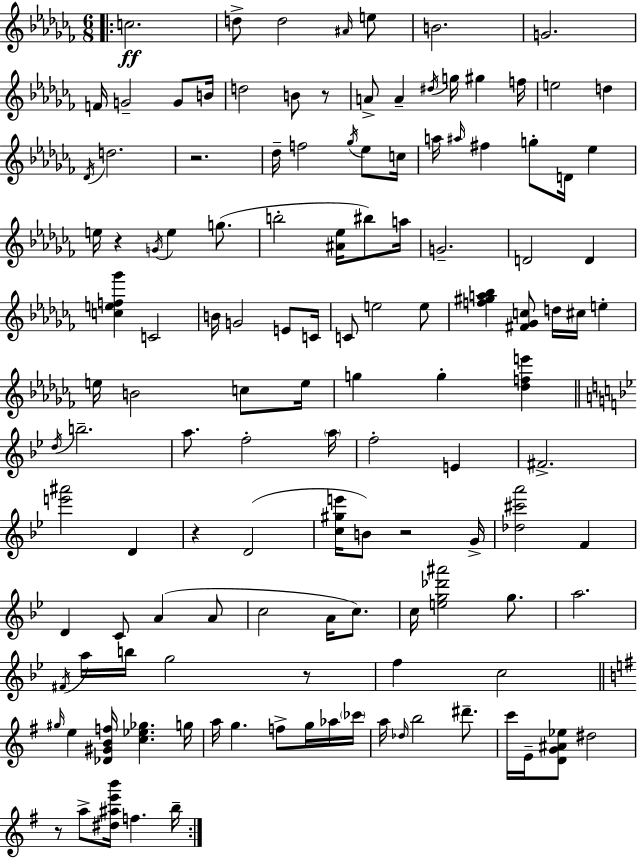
C5/h. D5/e D5/h {A#4/s} E5/e B4/h. G4/h. F4/s G4/h G4/e B4/s D5/h B4/e R/e A4/e A4/q {D#5/s} G5/s G#5/q F5/s E5/h D5/q {Db4/s} D5/h. R/h. Db5/s F5/h {Gb5/s} Eb5/e C5/s A5/s {A#5/s} F#5/q G5/e D4/s Eb5/q E5/s R/q {G4/s} E5/q G5/e. B5/h [A#4,Eb5]/s B#5/e A5/s G4/h. D4/h D4/q [C5,E5,F5,Gb6]/q C4/h B4/s G4/h E4/e C4/s C4/e E5/h E5/e [F5,G#5,A5,Bb5]/q [F#4,Gb4,C5]/e D5/s C#5/s E5/q E5/s B4/h C5/e E5/s G5/q G5/q [Db5,F5,E6]/q {D5/s} B5/h. A5/e. F5/h A5/s F5/h E4/q F#4/h. [E6,A#6]/h D4/q R/q D4/h [C5,G#5,E6]/s B4/e R/h G4/s [Db5,C#6,A6]/h F4/q D4/q C4/e A4/q A4/e C5/h A4/s C5/e. C5/s [E5,G5,Db6,A#6]/h G5/e. A5/h. {F#4/s} A5/s B5/s G5/h R/e F5/q C5/h {G#5/s} E5/q [Db4,G#4,B4,F5]/s [C5,Eb5,Gb5]/q. G5/s A5/s G5/q. F5/e G5/s Ab5/s Cb6/s A5/s {Db5/s} B5/h D#6/e. C6/s E4/s [D4,G4,A#4,Eb5]/e D#5/h R/e A5/e [D#5,A#5,E6,B6]/s F5/q. B5/s